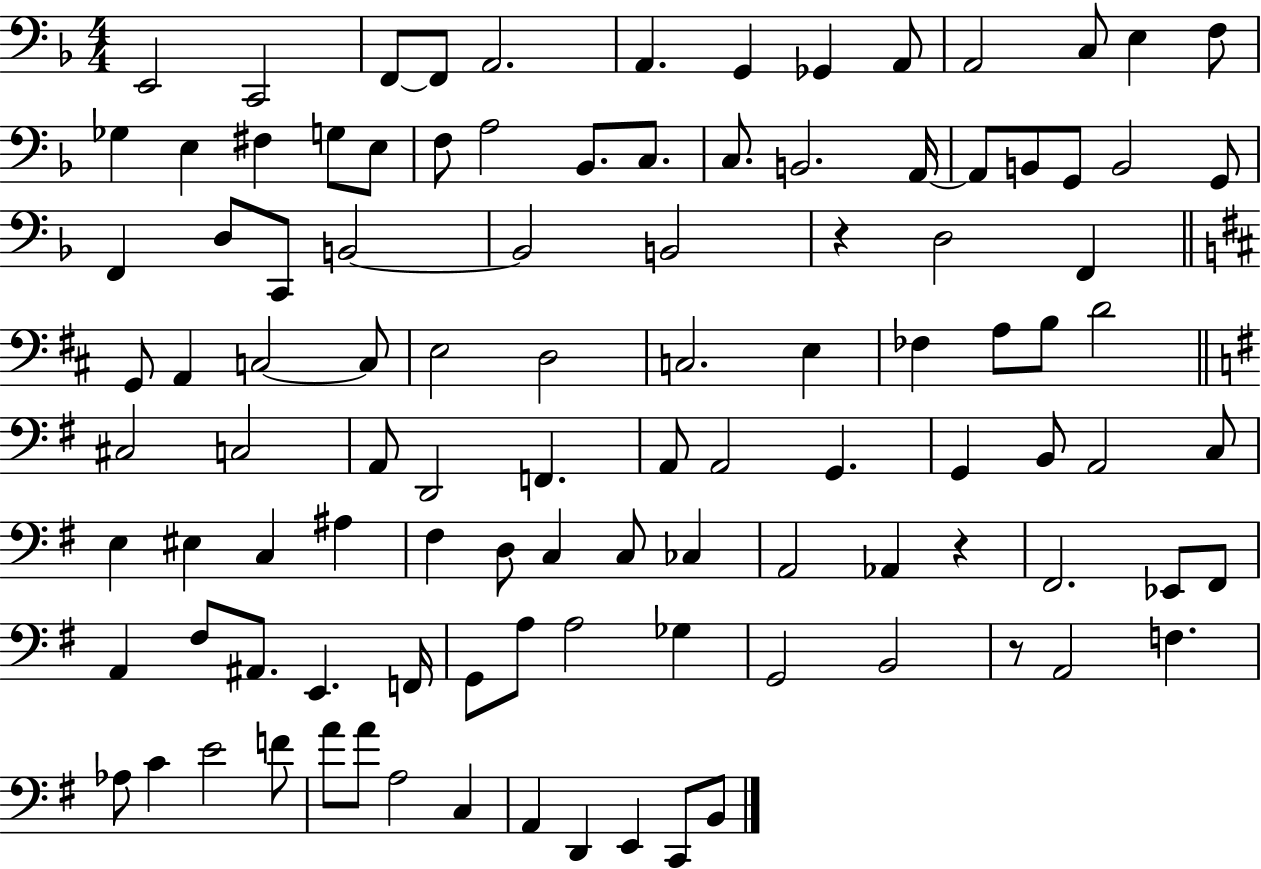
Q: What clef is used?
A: bass